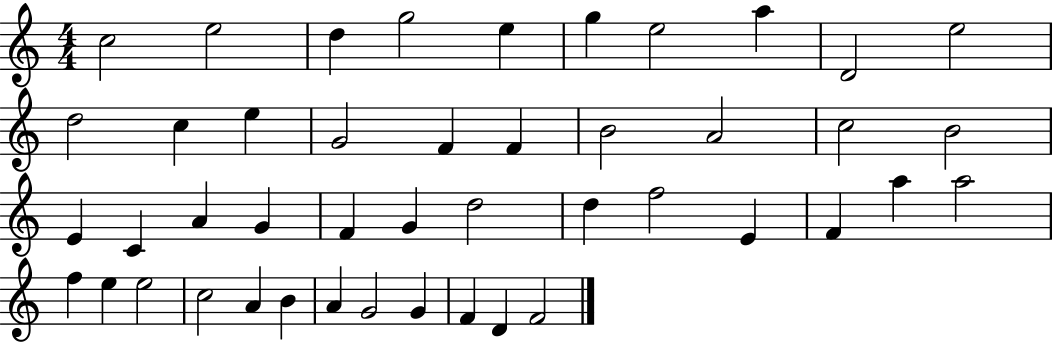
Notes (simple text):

C5/h E5/h D5/q G5/h E5/q G5/q E5/h A5/q D4/h E5/h D5/h C5/q E5/q G4/h F4/q F4/q B4/h A4/h C5/h B4/h E4/q C4/q A4/q G4/q F4/q G4/q D5/h D5/q F5/h E4/q F4/q A5/q A5/h F5/q E5/q E5/h C5/h A4/q B4/q A4/q G4/h G4/q F4/q D4/q F4/h